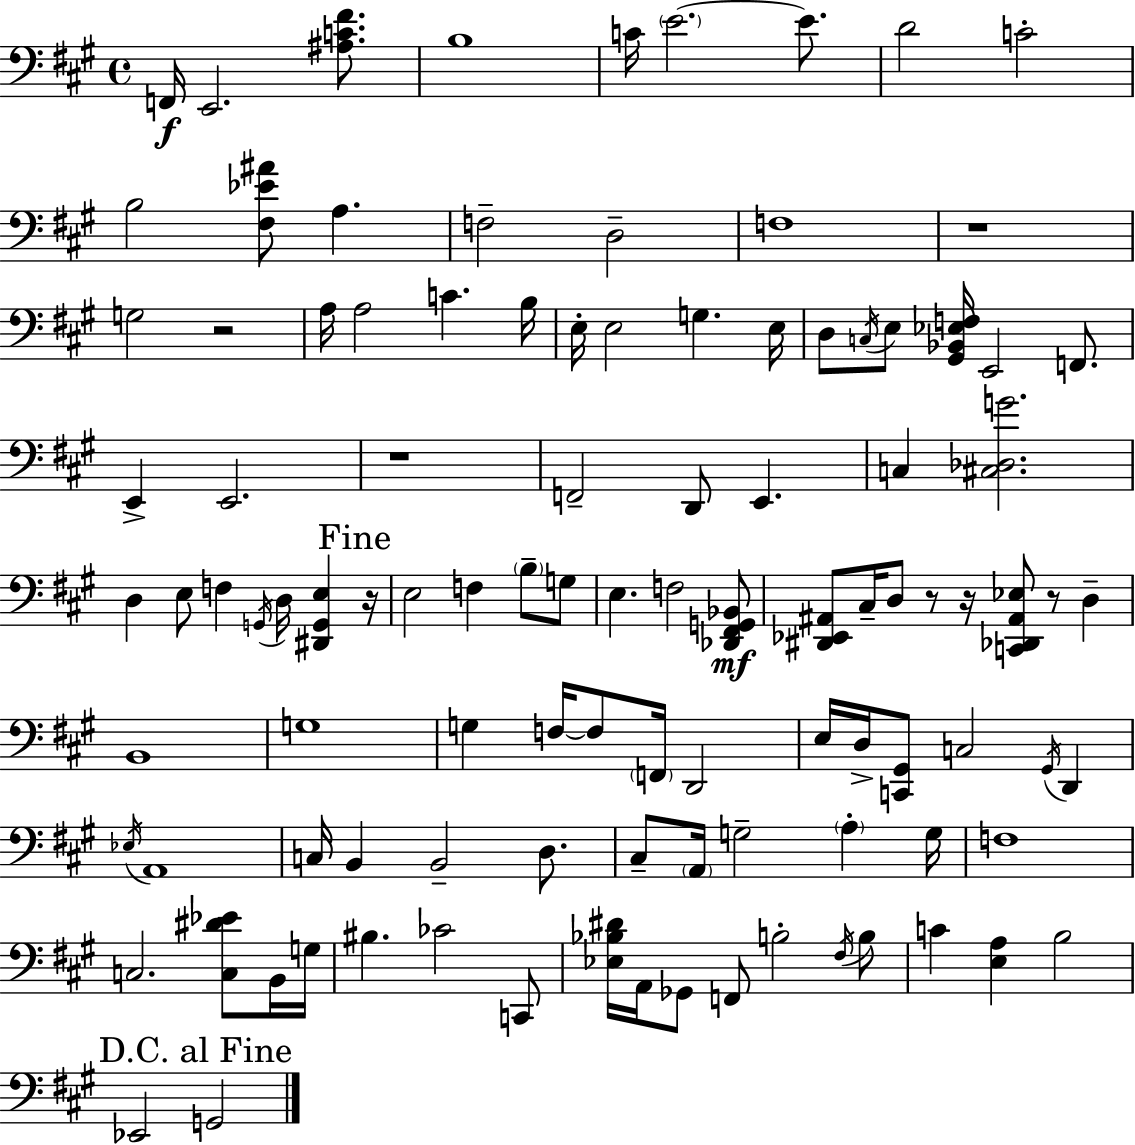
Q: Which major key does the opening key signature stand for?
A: A major